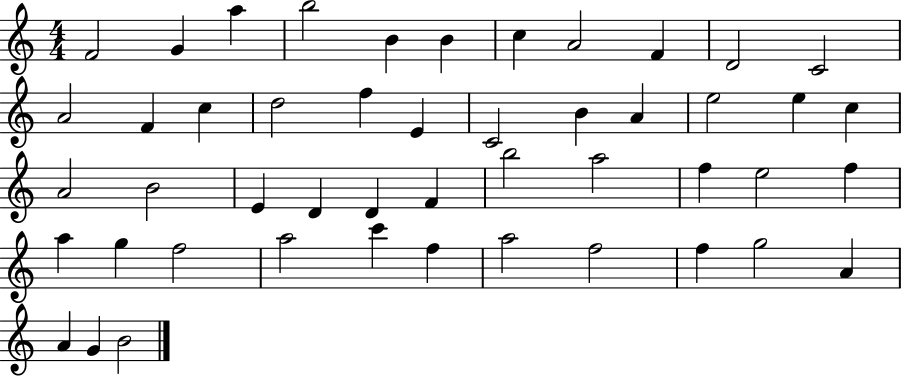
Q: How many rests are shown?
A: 0